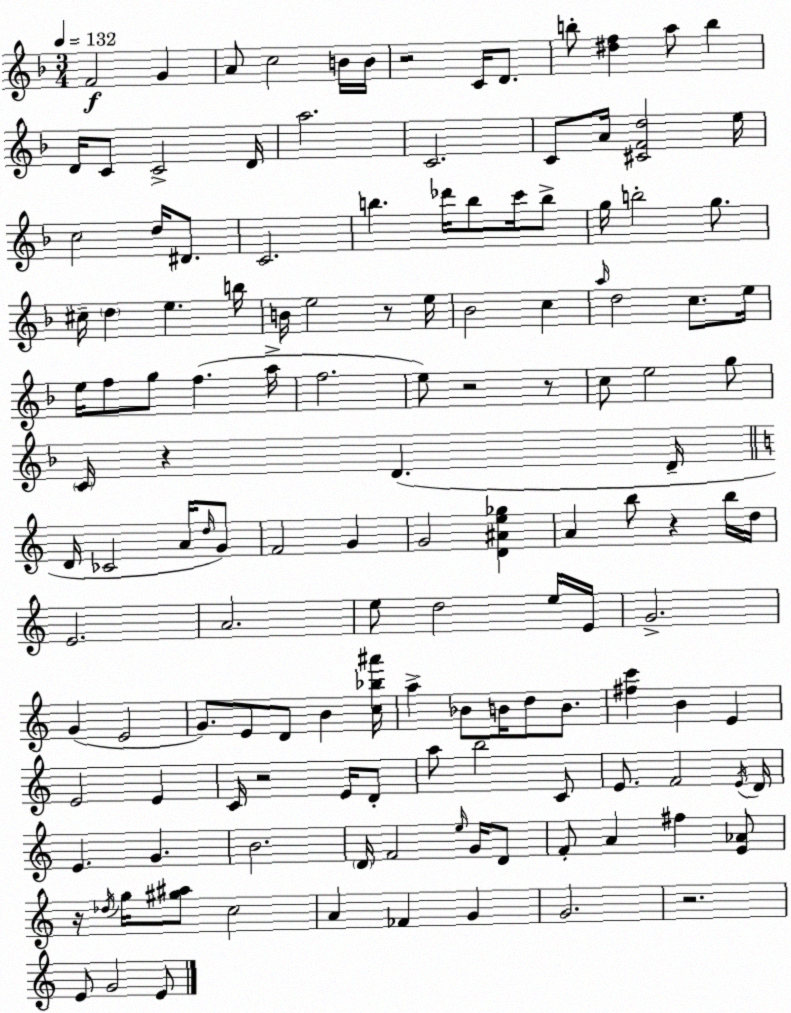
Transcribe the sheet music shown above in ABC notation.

X:1
T:
M:3/4
L:1/8
Q:1/4=132
K:Dm
!f!F4 G2 | A c4 =B/2 =B/2 | z4 C/2 D3/2 | .=b [^df]2 a =b2 |
D/2 C !accent!C4 D/2 | a6 | C6 | C A/2 [^CFd]4 e/2 |
c4 d/2 ^D3/2 | C6 | =b3 _d'/2 =b c'/2 !accent!=b | g/2 .=b4 g3/2 |
!tenuto!^c/2 d2 e3 =b/2 | =B/2 e4 z e/2 | B4 c2 | {a/2} d4 c3/2 e/2 |
e/2 f g (f3 !accent!a/2 | f6 | e) z4 z | c e4 g |
C/2 z2 (D3 !tenuto!D/2 ||
K:C
D/2 _C4 A/2 {d/2} G) | F4 G2 | G4 [D^Ae_g]2 | A2 b z2 b/2 d/2 |
E6 | A6 | e d4 e/2 E/2 | !accent!G6 |
(G2 E4 | G3/2) E D B2 [c_b^a']/2 | !accent!a2 _B =B/2 d =B3/2 | [^fc']2 B2 E2 |
E4 E2 | C/2 z4 E/2 .D | a b4 C | E3/2 F4 {/E/2} D/2 |
E3 G3 | B6 | D/2 F4 {e/2} G/2 D | .F A2 ^f2 [E_A] |
z/2 {/_d/2} g/2 [^g^a] c4 | A2 _F2 G2 | G6 | z6 |
E G4 E |]